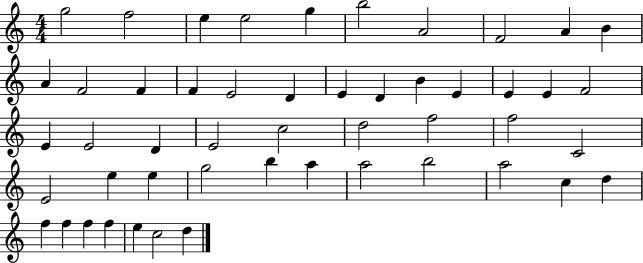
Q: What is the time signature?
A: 4/4